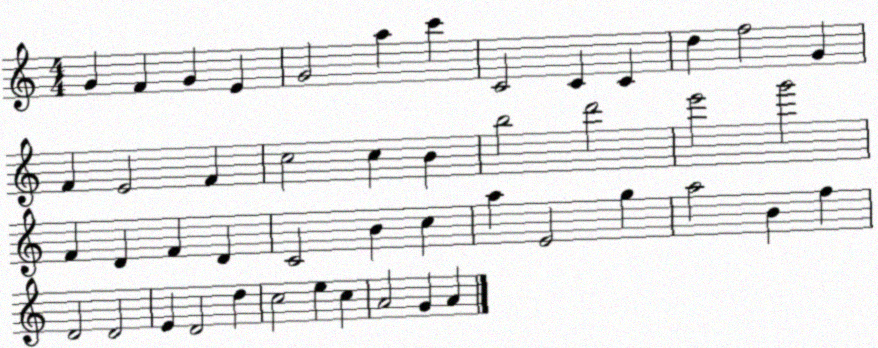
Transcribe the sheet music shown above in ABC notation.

X:1
T:
M:4/4
L:1/8
K:C
G2 F2 G2 E2 | G4 a2 c'2 | C4 C2 C2 | d2 f4 G2 |
F2 E4 F2 | c4 c2 B2 | b4 d'4 | e'4 g'4 |
F2 D2 F2 D2 | C4 B2 c2 | a2 E4 g2 | a4 B2 f2 |
D4 D4 | E2 D4 d2 | c4 e2 c2 | A4 G2 A2 |]